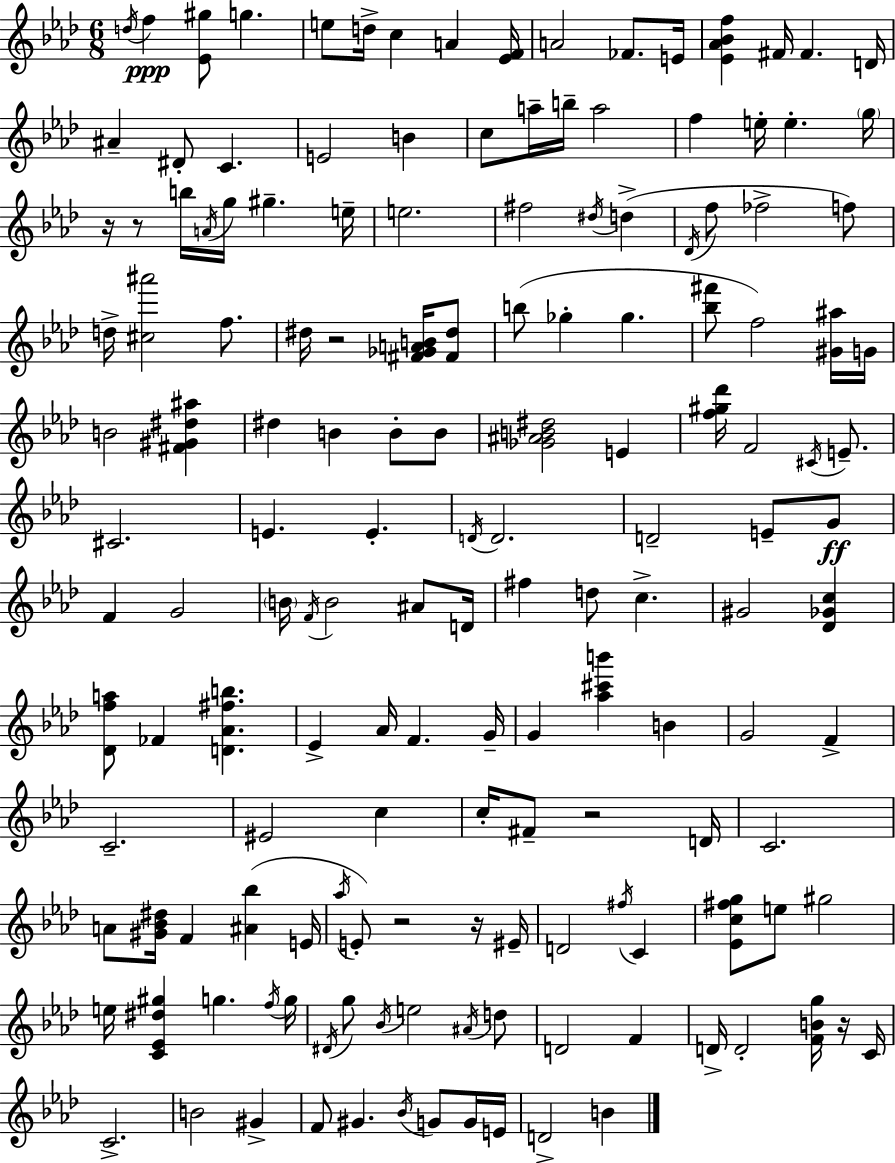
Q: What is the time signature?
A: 6/8